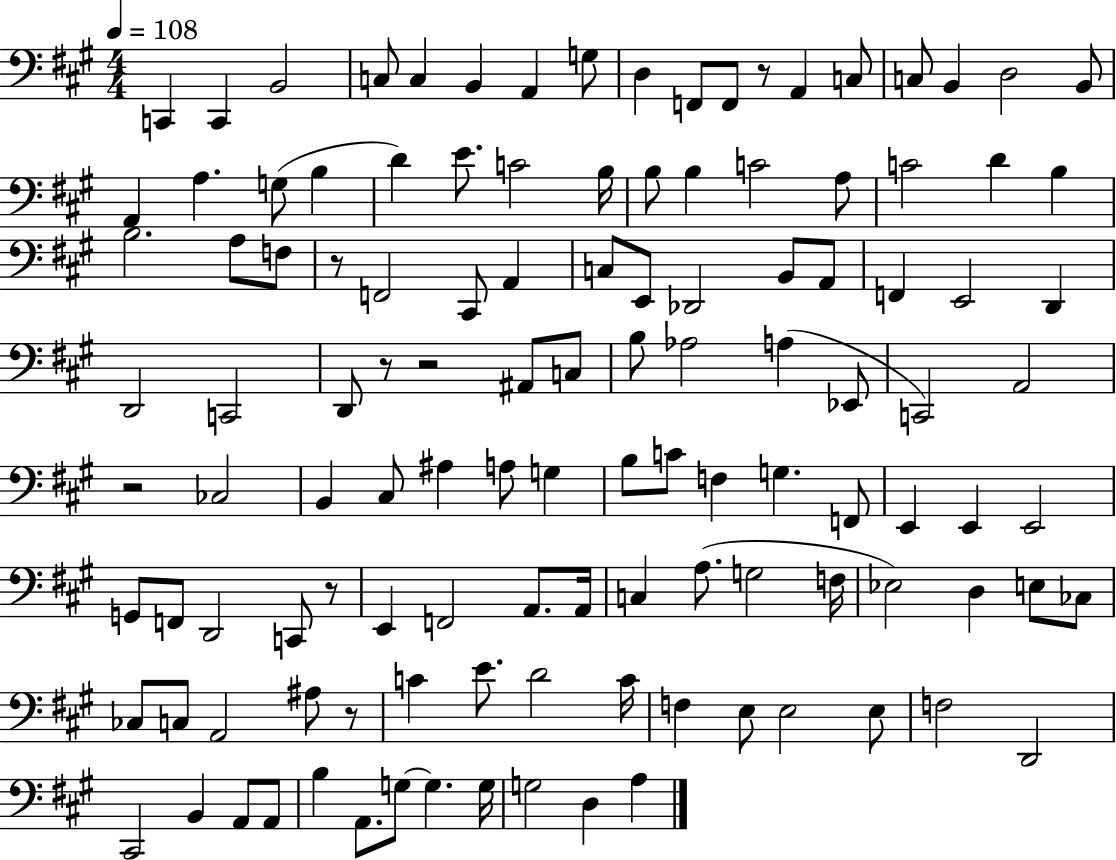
C2/q C2/q B2/h C3/e C3/q B2/q A2/q G3/e D3/q F2/e F2/e R/e A2/q C3/e C3/e B2/q D3/h B2/e A2/q A3/q. G3/e B3/q D4/q E4/e. C4/h B3/s B3/e B3/q C4/h A3/e C4/h D4/q B3/q B3/h. A3/e F3/e R/e F2/h C#2/e A2/q C3/e E2/e Db2/h B2/e A2/e F2/q E2/h D2/q D2/h C2/h D2/e R/e R/h A#2/e C3/e B3/e Ab3/h A3/q Eb2/e C2/h A2/h R/h Cb3/h B2/q C#3/e A#3/q A3/e G3/q B3/e C4/e F3/q G3/q. F2/e E2/q E2/q E2/h G2/e F2/e D2/h C2/e R/e E2/q F2/h A2/e. A2/s C3/q A3/e. G3/h F3/s Eb3/h D3/q E3/e Cb3/e Cb3/e C3/e A2/h A#3/e R/e C4/q E4/e. D4/h C4/s F3/q E3/e E3/h E3/e F3/h D2/h C#2/h B2/q A2/e A2/e B3/q A2/e. G3/e G3/q. G3/s G3/h D3/q A3/q